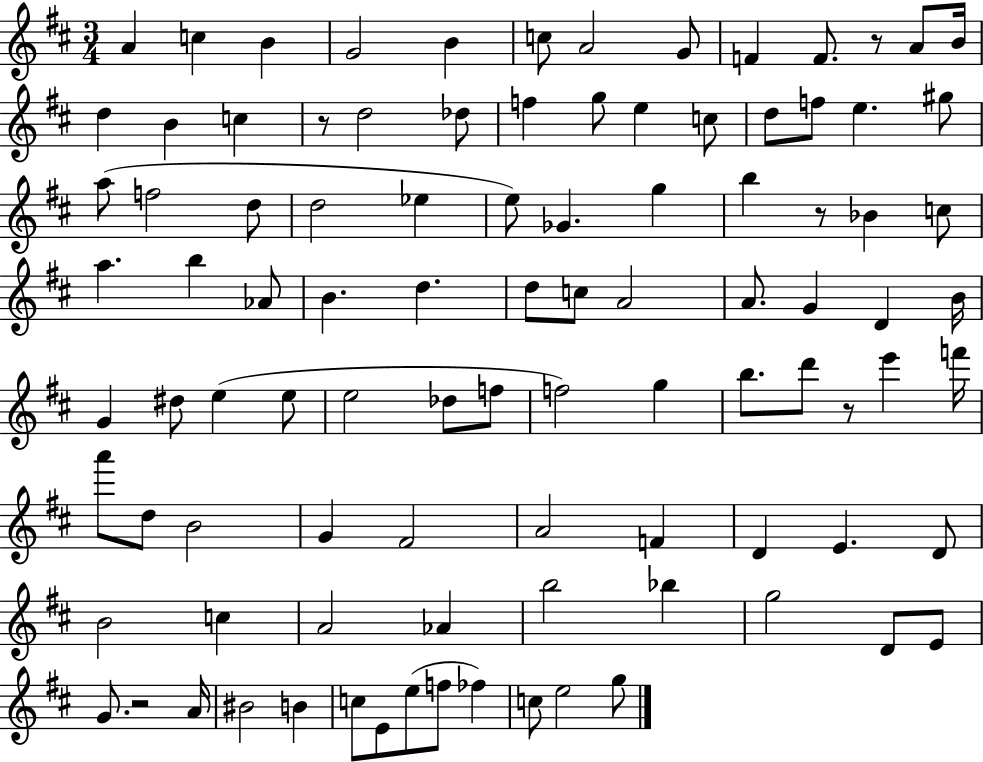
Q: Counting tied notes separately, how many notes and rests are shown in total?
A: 97